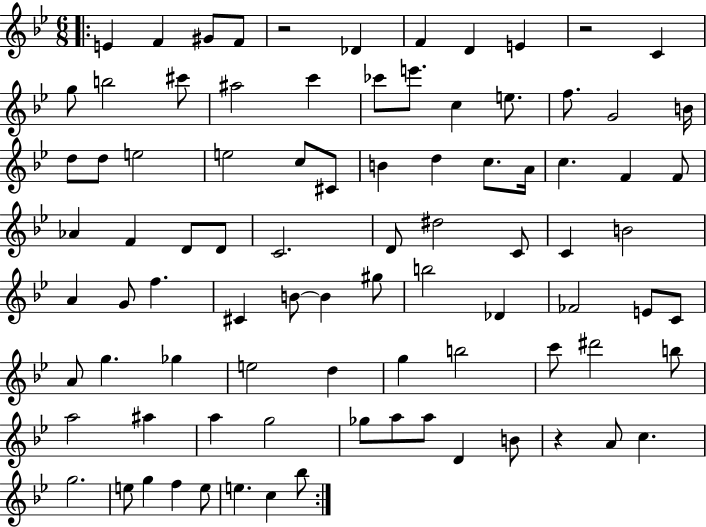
{
  \clef treble
  \numericTimeSignature
  \time 6/8
  \key bes \major
  \repeat volta 2 { \bar ".|:" e'4 f'4 gis'8 f'8 | r2 des'4 | f'4 d'4 e'4 | r2 c'4 | \break g''8 b''2 cis'''8 | ais''2 c'''4 | ces'''8 e'''8. c''4 e''8. | f''8. g'2 b'16 | \break d''8 d''8 e''2 | e''2 c''8 cis'8 | b'4 d''4 c''8. a'16 | c''4. f'4 f'8 | \break aes'4 f'4 d'8 d'8 | c'2. | d'8 dis''2 c'8 | c'4 b'2 | \break a'4 g'8 f''4. | cis'4 b'8~ b'4 gis''8 | b''2 des'4 | fes'2 e'8 c'8 | \break a'8 g''4. ges''4 | e''2 d''4 | g''4 b''2 | c'''8 dis'''2 b''8 | \break a''2 ais''4 | a''4 g''2 | ges''8 a''8 a''8 d'4 b'8 | r4 a'8 c''4. | \break g''2. | e''8 g''4 f''4 e''8 | e''4. c''4 bes''8 | }
}